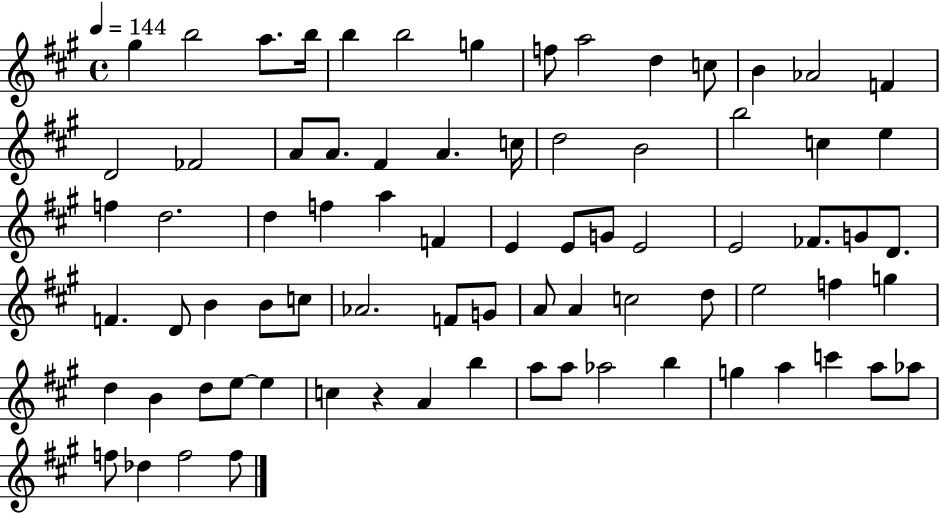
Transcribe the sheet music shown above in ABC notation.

X:1
T:
M:C
L:1/8
Q:1/4=144
K:A
g2 b4 a3/2 b/2 | b2 b4 =g2 | =f a4 d2 =c | B2 _A4 =F2 |
D4 _F4 | A A3/2 F2 A3 =c/2 | d4 B4 | b4 =c2 e2 |
=f2 d6 | d2 =f2 a2 =F2 | E2 E =G E4 | E4 _F3/2 =G D3/2 |
=F3 D B2 B =c | _A6 =F =G | A A2 =c4 d | e4 =f2 =g2 |
d2 B2 d e- e2 | =c2 z2 A2 b2 | a a _a4 b2 | =g2 a2 =c'2 a _a |
=f _d2 =f4 =f |]